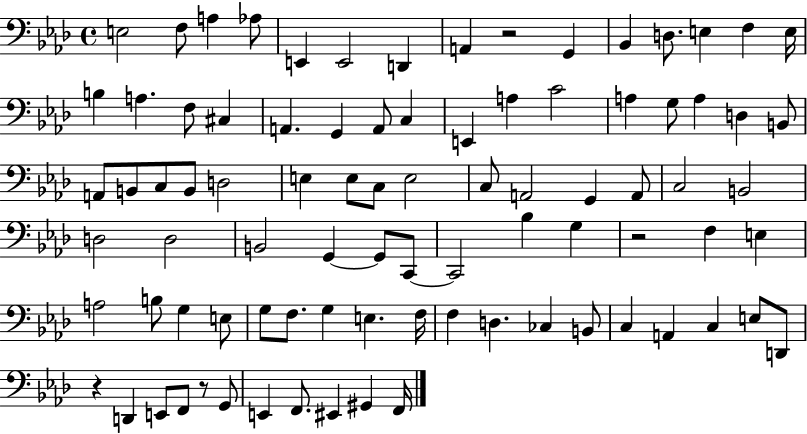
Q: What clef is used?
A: bass